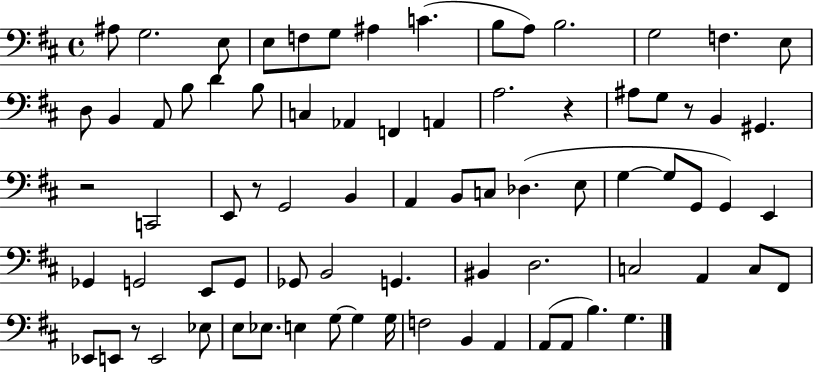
A#3/e G3/h. E3/e E3/e F3/e G3/e A#3/q C4/q. B3/e A3/e B3/h. G3/h F3/q. E3/e D3/e B2/q A2/e B3/e D4/q B3/e C3/q Ab2/q F2/q A2/q A3/h. R/q A#3/e G3/e R/e B2/q G#2/q. R/h C2/h E2/e R/e G2/h B2/q A2/q B2/e C3/e Db3/q. E3/e G3/q G3/e G2/e G2/q E2/q Gb2/q G2/h E2/e G2/e Gb2/e B2/h G2/q. B#2/q D3/h. C3/h A2/q C3/e F#2/e Eb2/e E2/e R/e E2/h Eb3/e E3/e Eb3/e. E3/q G3/e G3/q G3/s F3/h B2/q A2/q A2/e A2/e B3/q. G3/q.